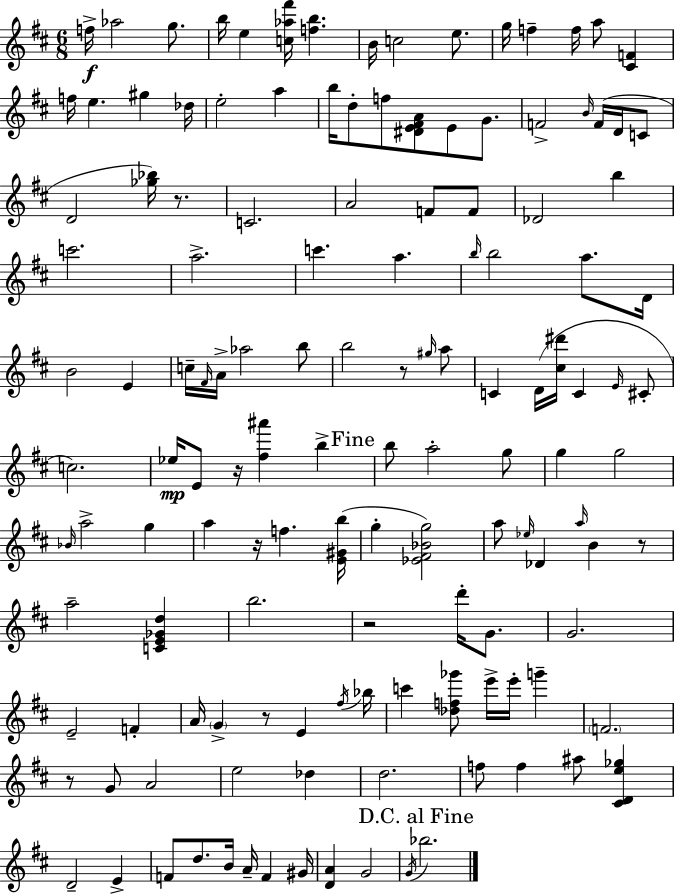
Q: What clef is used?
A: treble